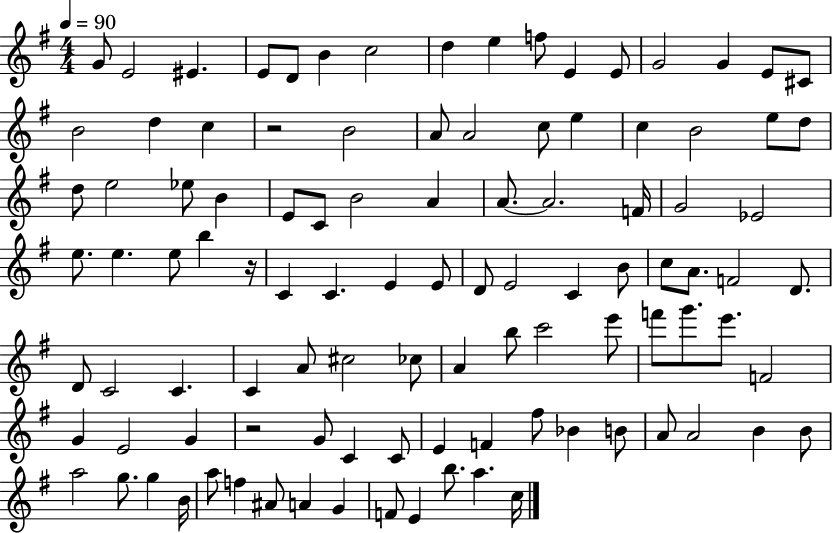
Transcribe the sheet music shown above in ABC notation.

X:1
T:
M:4/4
L:1/8
Q:1/4=90
K:G
G E4 ^E3 | E D B2 c4 | d2 e2 =f E2 E | G4 G2 E ^C |
B4 d2 c2 | z4 B4 | A A4 c e2 | c2 B4 e d |
d e4 _e B2 | E C B4 A2 | A3/2- A6 =F/2 | G4 _E4 |
e3/2 e3 e b2 z/2 | C2 C3 E2 E | D E4 C2 B | c A3/2 =F4 D3/2 |
D C4 C3 | C2 A ^c4 _c | A2 b c'4 e' | =f' g'3/2 e'3/2 =F4 |
G2 E4 G2 | z4 G C2 C | E2 =F2 ^f _B2 =B | A A4 B2 B |
a4 g3/2 g2 B/2 | a =f2 ^A =A2 G2 | =F E2 b3/2 a3 c/2 |]